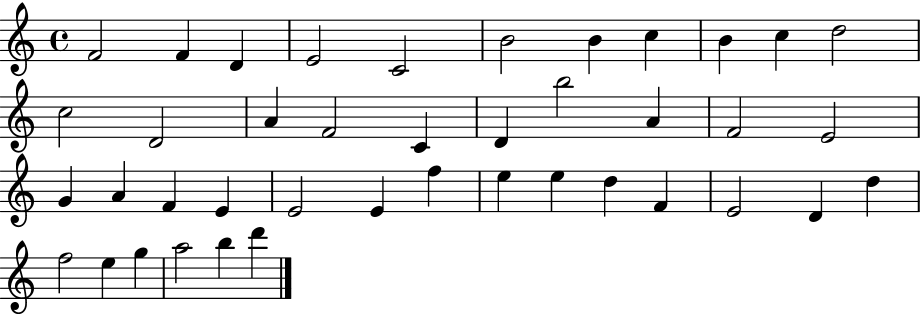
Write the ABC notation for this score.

X:1
T:
M:C
L:1/8
K:C
F4 F2 D2 | E4 C4 | B4 B2 c2 | B2 c2 d4 |
c4 D4 | A2 F4 C2 | D2 b4 A2 | F4 E4 |
G2 A2 F2 E2 | E4 E2 f2 | e2 e2 d2 F2 | E4 D2 d2 |
f4 e2 g2 | a4 b2 d'2 |]